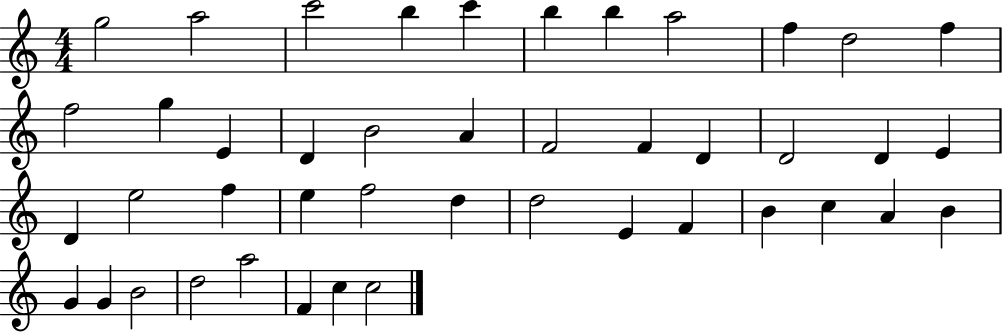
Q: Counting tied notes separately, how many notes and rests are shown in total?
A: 44